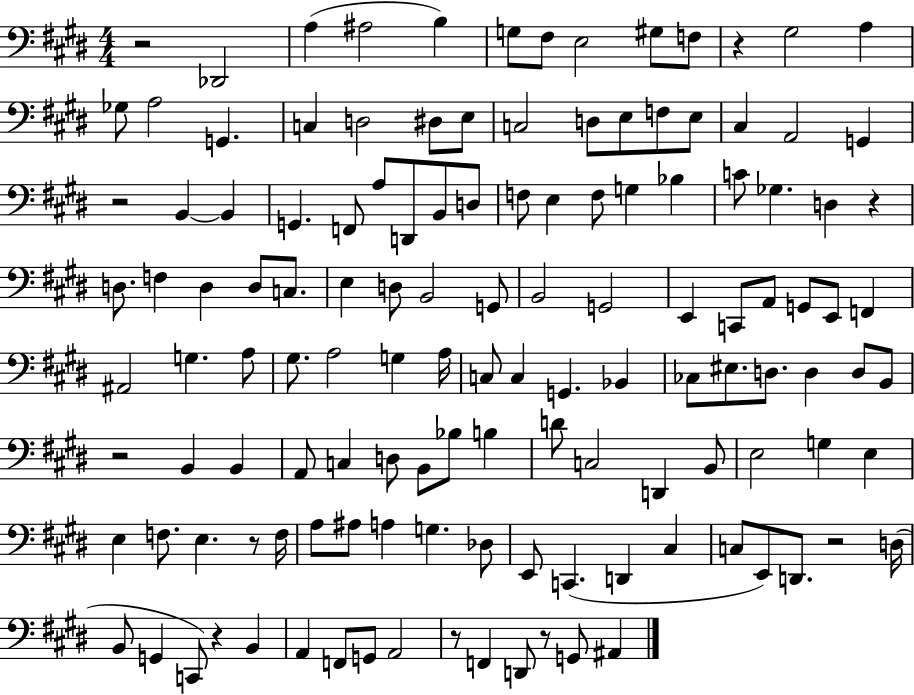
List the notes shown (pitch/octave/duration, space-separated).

R/h Db2/h A3/q A#3/h B3/q G3/e F#3/e E3/h G#3/e F3/e R/q G#3/h A3/q Gb3/e A3/h G2/q. C3/q D3/h D#3/e E3/e C3/h D3/e E3/e F3/e E3/e C#3/q A2/h G2/q R/h B2/q B2/q G2/q. F2/e A3/e D2/e B2/e D3/e F3/e E3/q F3/e G3/q Bb3/q C4/e Gb3/q. D3/q R/q D3/e. F3/q D3/q D3/e C3/e. E3/q D3/e B2/h G2/e B2/h G2/h E2/q C2/e A2/e G2/e E2/e F2/q A#2/h G3/q. A3/e G#3/e. A3/h G3/q A3/s C3/e C3/q G2/q. Bb2/q Cb3/e E#3/e. D3/e. D3/q D3/e B2/e R/h B2/q B2/q A2/e C3/q D3/e B2/e Bb3/e B3/q D4/e C3/h D2/q B2/e E3/h G3/q E3/q E3/q F3/e. E3/q. R/e F3/s A3/e A#3/e A3/q G3/q. Db3/e E2/e C2/q. D2/q C#3/q C3/e E2/e D2/e. R/h D3/s B2/e G2/q C2/e R/q B2/q A2/q F2/e G2/e A2/h R/e F2/q D2/e R/e G2/e A#2/q